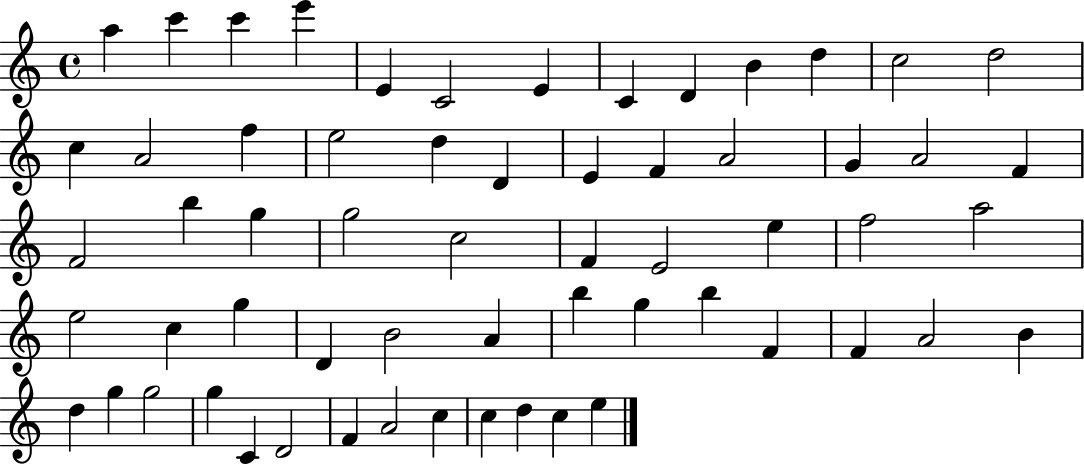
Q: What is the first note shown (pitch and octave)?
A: A5